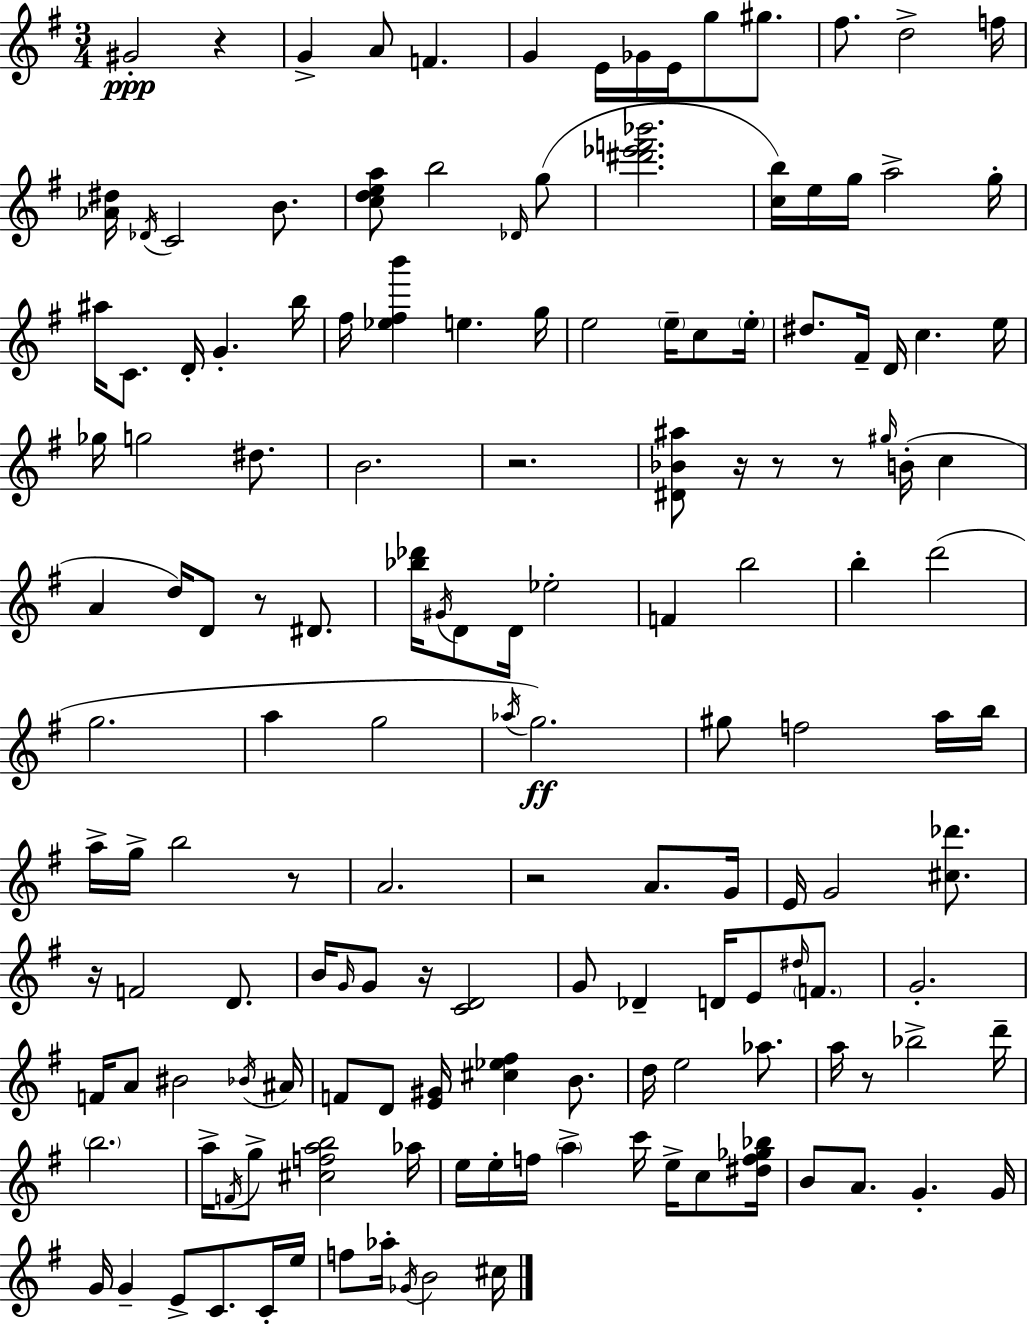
G#4/h R/q G4/q A4/e F4/q. G4/q E4/s Gb4/s E4/s G5/e G#5/e. F#5/e. D5/h F5/s [Ab4,D#5]/s {Db4/s} C4/h B4/e. [C5,D5,E5,A5]/e B5/h {Db4/s} G5/e [D#6,Eb6,F6,Bb6]/h. [C5,B5]/s E5/s G5/s A5/h G5/s A#5/s C4/e. D4/s G4/q. B5/s F#5/s [Eb5,F#5,B6]/q E5/q. G5/s E5/h E5/s C5/e E5/s D#5/e. F#4/s D4/s C5/q. E5/s Gb5/s G5/h D#5/e. B4/h. R/h. [D#4,Bb4,A#5]/e R/s R/e R/e {G#5/s} B4/s C5/q A4/q D5/s D4/e R/e D#4/e. [Bb5,Db6]/s {G#4/s} D4/e D4/s Eb5/h F4/q B5/h B5/q D6/h G5/h. A5/q G5/h {Ab5/s} G5/h. G#5/e F5/h A5/s B5/s A5/s G5/s B5/h R/e A4/h. R/h A4/e. G4/s E4/s G4/h [C#5,Db6]/e. R/s F4/h D4/e. B4/s {G4/s} G4/e R/s [C4,D4]/h G4/e Db4/q D4/s E4/e {D#5/s} F4/e. G4/h. F4/s A4/e B#4/h {Bb4/s} A#4/s F4/e D4/e [E4,G#4]/s [C#5,Eb5,F#5]/q B4/e. D5/s E5/h Ab5/e. A5/s R/e Bb5/h D6/s B5/h. A5/s {F4/s} G5/e [C#5,F5,A5,B5]/h Ab5/s E5/s E5/s F5/s A5/q C6/s E5/s C5/e [D#5,F5,Gb5,Bb5]/s B4/e A4/e. G4/q. G4/s G4/s G4/q E4/e C4/e. C4/s E5/s F5/e Ab5/s {Gb4/s} B4/h C#5/s